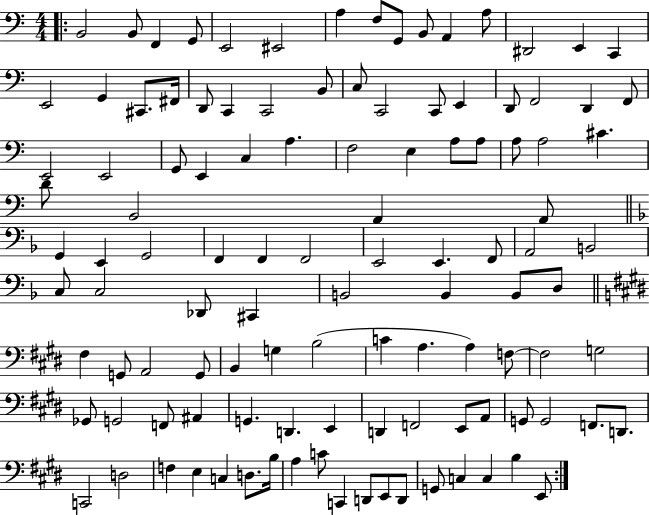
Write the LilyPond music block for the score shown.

{
  \clef bass
  \numericTimeSignature
  \time 4/4
  \key c \major
  \repeat volta 2 { \bar ".|:" b,2 b,8 f,4 g,8 | e,2 eis,2 | a4 f8 g,8 b,8 a,4 a8 | dis,2 e,4 c,4 | \break e,2 g,4 cis,8. fis,16 | d,8 c,4 c,2 b,8 | c8 c,2 c,8 e,4 | d,8 f,2 d,4 f,8 | \break e,2 e,2 | g,8 e,4 c4 a4. | f2 e4 a8 a8 | a8 a2 cis'4. | \break d'8 b,2 a,4 a,8 | \bar "||" \break \key f \major g,4 e,4 g,2 | f,4 f,4 f,2 | e,2 e,4. f,8 | a,2 b,2 | \break c8 c2 des,8 cis,4 | b,2 b,4 b,8 d8 | \bar "||" \break \key e \major fis4 g,8 a,2 g,8 | b,4 g4 b2( | c'4 a4. a4) f8~ | f2 g2 | \break ges,8 g,2 f,8 ais,4 | g,4. d,4. e,4 | d,4 f,2 e,8 a,8 | g,8 g,2 f,8. d,8. | \break c,2 d2 | f4 e4 c4 d8. b16 | a4 c'8 c,4 d,8 e,8 d,8 | g,8 c4 c4 b4 e,8 | \break }
}